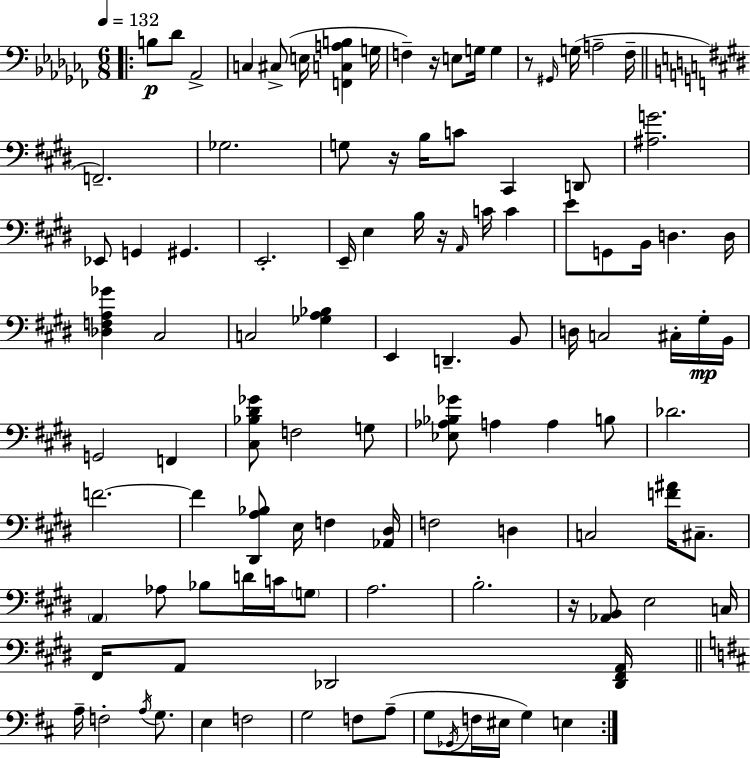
B3/e Db4/e Ab2/h C3/q C#3/e E3/s [F2,C3,A3,B3]/q G3/s F3/q R/s E3/e G3/s G3/q R/e {G#2/s} G3/s A3/h Fb3/s F2/h. Gb3/h. G3/e R/s B3/s C4/e C#2/q D2/e [A#3,G4]/h. Eb2/e G2/q G#2/q. E2/h. E2/s E3/q B3/s R/s {A2/s} C4/s C4/q E4/e G2/e B2/s D3/q. D3/s [Db3,F3,A3,Gb4]/q C#3/h C3/h [Gb3,A3,Bb3]/q E2/q D2/q. B2/e D3/s C3/h C#3/s G#3/s B2/s G2/h F2/q [C#3,Bb3,D#4,Gb4]/e F3/h G3/e [Eb3,Ab3,Bb3,Gb4]/e A3/q A3/q B3/e Db4/h. F4/h. F4/q [D#2,A3,Bb3]/e E3/s F3/q [Ab2,D#3]/s F3/h D3/q C3/h [F4,A#4]/s C#3/e. A2/q Ab3/e Bb3/e D4/s C4/s G3/e A3/h. B3/h. R/s [Ab2,B2]/e E3/h C3/s F#2/s A2/e Db2/h [Db2,F#2,A2]/s A3/s F3/h {A3/s} G3/e. E3/q F3/h G3/h F3/e A3/e G3/e {Gb2/s} F3/s E#3/s G3/q E3/q